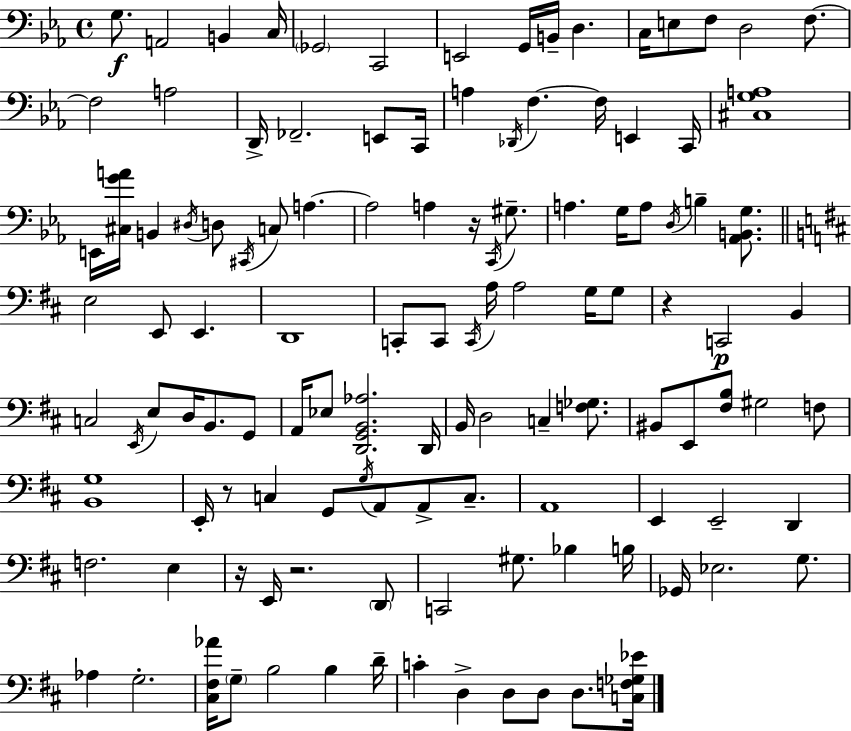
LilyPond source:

{
  \clef bass
  \time 4/4
  \defaultTimeSignature
  \key c \minor
  g8.\f a,2 b,4 c16 | \parenthesize ges,2 c,2 | e,2 g,16 b,16-- d4. | c16 e8 f8 d2 f8.~ | \break f2 a2 | d,16-> fes,2.-- e,8 c,16 | a4 \acciaccatura { des,16 } f4.~ f16 e,4 c,16 | <cis g a>1 | \break e,16 <cis g' a'>16 b,4 \acciaccatura { dis16 } d8 \acciaccatura { cis,16 } c8 a4.~ | a2 a4 r16 \acciaccatura { c,16 } gis8.-- | a4. g16 a8 \acciaccatura { d16 } b4-- <aes, b, g>8. | \bar "||" \break \key d \major e2 e,8 e,4. | d,1 | c,8-. c,8 \acciaccatura { c,16 } a16 a2 g16 g8 | r4 c,2\p b,4 | \break c2 \acciaccatura { e,16 } e8 d16 b,8. g,8 | a,16 ees8 <d, g, b, aes>2. d,16 | b,16 d2 c4-- <f ges>8. | bis,8 e,8 <fis b>8 gis2 f8 | \break <b, g>1 | e,16-. r8 c4 g,8 \acciaccatura { g16 } a,8 a,8-> c8.-- | a,1 | e,4 e,2-- d,4 | \break f2. e4 | r16 e,16 r2. \parenthesize d,8 | c,2 gis8. bes4 b16 | ges,16 ees2. g8. | \break aes4 g2.-. | <cis fis aes'>16 \parenthesize g8-- b2 b4 d'16-- | c'4-. d4-> d8 d8 d8. <c f ges ees'>16 | \bar "|."
}